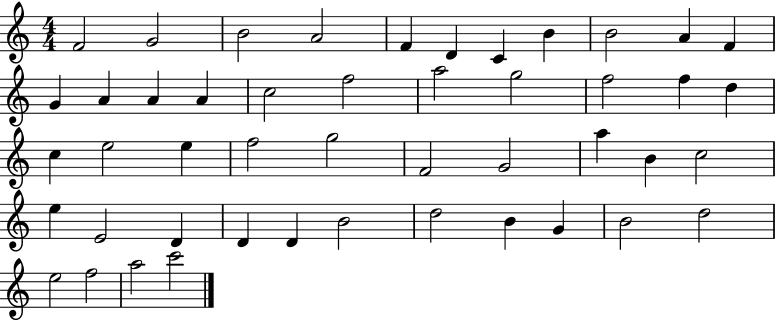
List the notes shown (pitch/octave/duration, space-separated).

F4/h G4/h B4/h A4/h F4/q D4/q C4/q B4/q B4/h A4/q F4/q G4/q A4/q A4/q A4/q C5/h F5/h A5/h G5/h F5/h F5/q D5/q C5/q E5/h E5/q F5/h G5/h F4/h G4/h A5/q B4/q C5/h E5/q E4/h D4/q D4/q D4/q B4/h D5/h B4/q G4/q B4/h D5/h E5/h F5/h A5/h C6/h